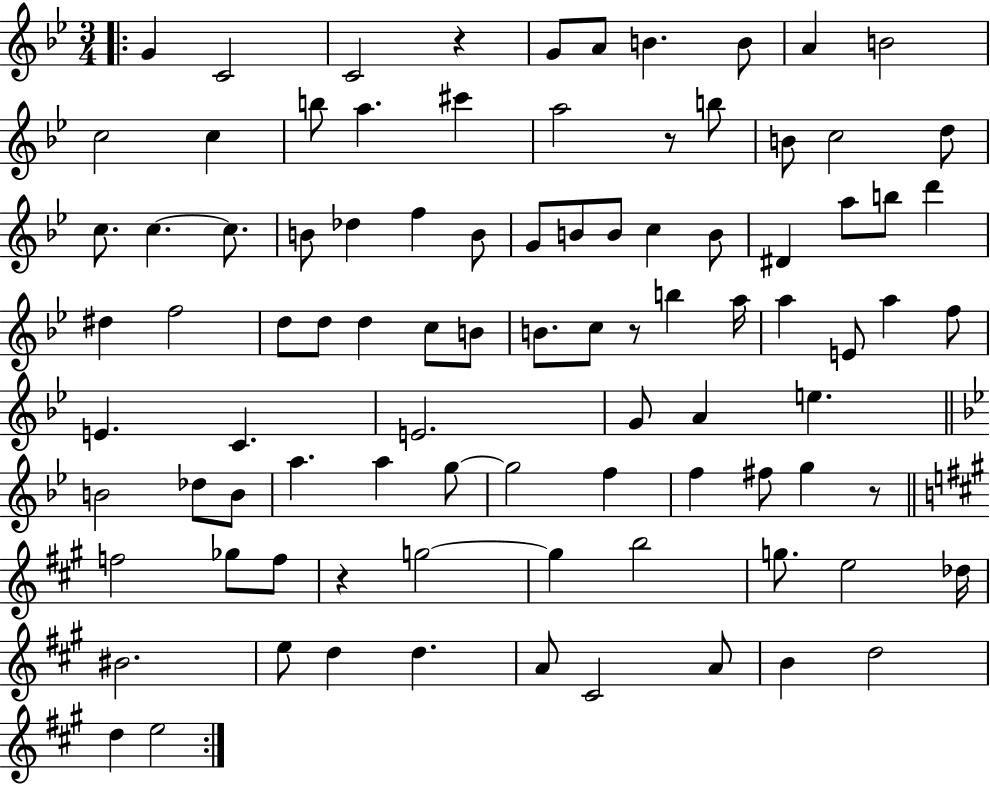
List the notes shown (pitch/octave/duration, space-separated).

G4/q C4/h C4/h R/q G4/e A4/e B4/q. B4/e A4/q B4/h C5/h C5/q B5/e A5/q. C#6/q A5/h R/e B5/e B4/e C5/h D5/e C5/e. C5/q. C5/e. B4/e Db5/q F5/q B4/e G4/e B4/e B4/e C5/q B4/e D#4/q A5/e B5/e D6/q D#5/q F5/h D5/e D5/e D5/q C5/e B4/e B4/e. C5/e R/e B5/q A5/s A5/q E4/e A5/q F5/e E4/q. C4/q. E4/h. G4/e A4/q E5/q. B4/h Db5/e B4/e A5/q. A5/q G5/e G5/h F5/q F5/q F#5/e G5/q R/e F5/h Gb5/e F5/e R/q G5/h G5/q B5/h G5/e. E5/h Db5/s B#4/h. E5/e D5/q D5/q. A4/e C#4/h A4/e B4/q D5/h D5/q E5/h